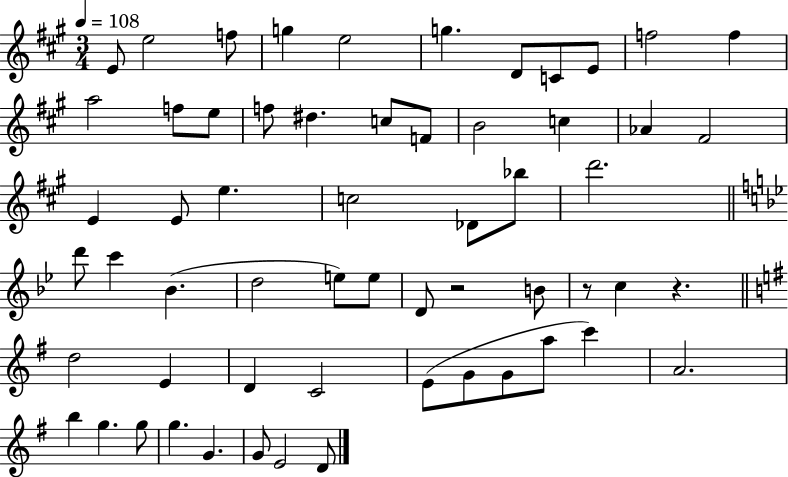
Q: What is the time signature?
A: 3/4